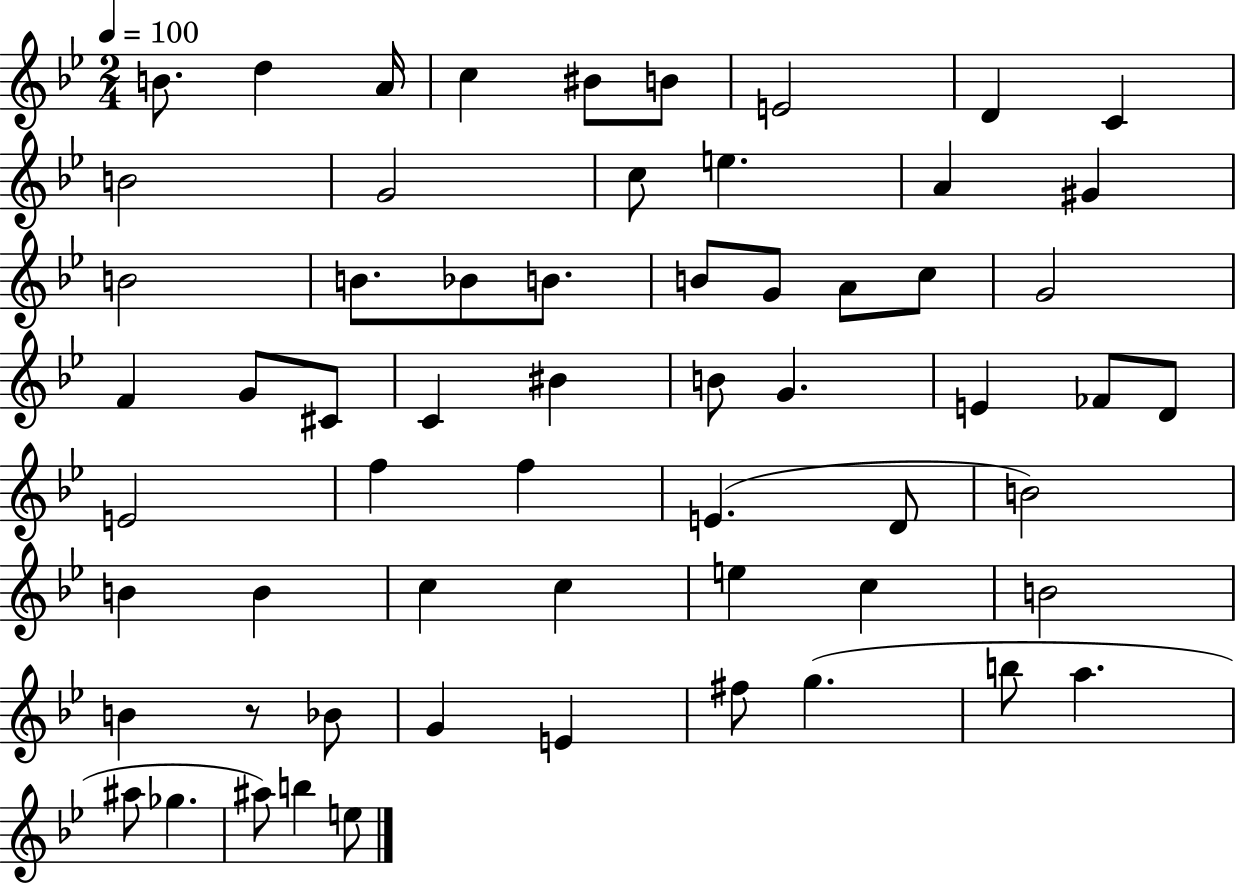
B4/e. D5/q A4/s C5/q B#4/e B4/e E4/h D4/q C4/q B4/h G4/h C5/e E5/q. A4/q G#4/q B4/h B4/e. Bb4/e B4/e. B4/e G4/e A4/e C5/e G4/h F4/q G4/e C#4/e C4/q B#4/q B4/e G4/q. E4/q Fb4/e D4/e E4/h F5/q F5/q E4/q. D4/e B4/h B4/q B4/q C5/q C5/q E5/q C5/q B4/h B4/q R/e Bb4/e G4/q E4/q F#5/e G5/q. B5/e A5/q. A#5/e Gb5/q. A#5/e B5/q E5/e